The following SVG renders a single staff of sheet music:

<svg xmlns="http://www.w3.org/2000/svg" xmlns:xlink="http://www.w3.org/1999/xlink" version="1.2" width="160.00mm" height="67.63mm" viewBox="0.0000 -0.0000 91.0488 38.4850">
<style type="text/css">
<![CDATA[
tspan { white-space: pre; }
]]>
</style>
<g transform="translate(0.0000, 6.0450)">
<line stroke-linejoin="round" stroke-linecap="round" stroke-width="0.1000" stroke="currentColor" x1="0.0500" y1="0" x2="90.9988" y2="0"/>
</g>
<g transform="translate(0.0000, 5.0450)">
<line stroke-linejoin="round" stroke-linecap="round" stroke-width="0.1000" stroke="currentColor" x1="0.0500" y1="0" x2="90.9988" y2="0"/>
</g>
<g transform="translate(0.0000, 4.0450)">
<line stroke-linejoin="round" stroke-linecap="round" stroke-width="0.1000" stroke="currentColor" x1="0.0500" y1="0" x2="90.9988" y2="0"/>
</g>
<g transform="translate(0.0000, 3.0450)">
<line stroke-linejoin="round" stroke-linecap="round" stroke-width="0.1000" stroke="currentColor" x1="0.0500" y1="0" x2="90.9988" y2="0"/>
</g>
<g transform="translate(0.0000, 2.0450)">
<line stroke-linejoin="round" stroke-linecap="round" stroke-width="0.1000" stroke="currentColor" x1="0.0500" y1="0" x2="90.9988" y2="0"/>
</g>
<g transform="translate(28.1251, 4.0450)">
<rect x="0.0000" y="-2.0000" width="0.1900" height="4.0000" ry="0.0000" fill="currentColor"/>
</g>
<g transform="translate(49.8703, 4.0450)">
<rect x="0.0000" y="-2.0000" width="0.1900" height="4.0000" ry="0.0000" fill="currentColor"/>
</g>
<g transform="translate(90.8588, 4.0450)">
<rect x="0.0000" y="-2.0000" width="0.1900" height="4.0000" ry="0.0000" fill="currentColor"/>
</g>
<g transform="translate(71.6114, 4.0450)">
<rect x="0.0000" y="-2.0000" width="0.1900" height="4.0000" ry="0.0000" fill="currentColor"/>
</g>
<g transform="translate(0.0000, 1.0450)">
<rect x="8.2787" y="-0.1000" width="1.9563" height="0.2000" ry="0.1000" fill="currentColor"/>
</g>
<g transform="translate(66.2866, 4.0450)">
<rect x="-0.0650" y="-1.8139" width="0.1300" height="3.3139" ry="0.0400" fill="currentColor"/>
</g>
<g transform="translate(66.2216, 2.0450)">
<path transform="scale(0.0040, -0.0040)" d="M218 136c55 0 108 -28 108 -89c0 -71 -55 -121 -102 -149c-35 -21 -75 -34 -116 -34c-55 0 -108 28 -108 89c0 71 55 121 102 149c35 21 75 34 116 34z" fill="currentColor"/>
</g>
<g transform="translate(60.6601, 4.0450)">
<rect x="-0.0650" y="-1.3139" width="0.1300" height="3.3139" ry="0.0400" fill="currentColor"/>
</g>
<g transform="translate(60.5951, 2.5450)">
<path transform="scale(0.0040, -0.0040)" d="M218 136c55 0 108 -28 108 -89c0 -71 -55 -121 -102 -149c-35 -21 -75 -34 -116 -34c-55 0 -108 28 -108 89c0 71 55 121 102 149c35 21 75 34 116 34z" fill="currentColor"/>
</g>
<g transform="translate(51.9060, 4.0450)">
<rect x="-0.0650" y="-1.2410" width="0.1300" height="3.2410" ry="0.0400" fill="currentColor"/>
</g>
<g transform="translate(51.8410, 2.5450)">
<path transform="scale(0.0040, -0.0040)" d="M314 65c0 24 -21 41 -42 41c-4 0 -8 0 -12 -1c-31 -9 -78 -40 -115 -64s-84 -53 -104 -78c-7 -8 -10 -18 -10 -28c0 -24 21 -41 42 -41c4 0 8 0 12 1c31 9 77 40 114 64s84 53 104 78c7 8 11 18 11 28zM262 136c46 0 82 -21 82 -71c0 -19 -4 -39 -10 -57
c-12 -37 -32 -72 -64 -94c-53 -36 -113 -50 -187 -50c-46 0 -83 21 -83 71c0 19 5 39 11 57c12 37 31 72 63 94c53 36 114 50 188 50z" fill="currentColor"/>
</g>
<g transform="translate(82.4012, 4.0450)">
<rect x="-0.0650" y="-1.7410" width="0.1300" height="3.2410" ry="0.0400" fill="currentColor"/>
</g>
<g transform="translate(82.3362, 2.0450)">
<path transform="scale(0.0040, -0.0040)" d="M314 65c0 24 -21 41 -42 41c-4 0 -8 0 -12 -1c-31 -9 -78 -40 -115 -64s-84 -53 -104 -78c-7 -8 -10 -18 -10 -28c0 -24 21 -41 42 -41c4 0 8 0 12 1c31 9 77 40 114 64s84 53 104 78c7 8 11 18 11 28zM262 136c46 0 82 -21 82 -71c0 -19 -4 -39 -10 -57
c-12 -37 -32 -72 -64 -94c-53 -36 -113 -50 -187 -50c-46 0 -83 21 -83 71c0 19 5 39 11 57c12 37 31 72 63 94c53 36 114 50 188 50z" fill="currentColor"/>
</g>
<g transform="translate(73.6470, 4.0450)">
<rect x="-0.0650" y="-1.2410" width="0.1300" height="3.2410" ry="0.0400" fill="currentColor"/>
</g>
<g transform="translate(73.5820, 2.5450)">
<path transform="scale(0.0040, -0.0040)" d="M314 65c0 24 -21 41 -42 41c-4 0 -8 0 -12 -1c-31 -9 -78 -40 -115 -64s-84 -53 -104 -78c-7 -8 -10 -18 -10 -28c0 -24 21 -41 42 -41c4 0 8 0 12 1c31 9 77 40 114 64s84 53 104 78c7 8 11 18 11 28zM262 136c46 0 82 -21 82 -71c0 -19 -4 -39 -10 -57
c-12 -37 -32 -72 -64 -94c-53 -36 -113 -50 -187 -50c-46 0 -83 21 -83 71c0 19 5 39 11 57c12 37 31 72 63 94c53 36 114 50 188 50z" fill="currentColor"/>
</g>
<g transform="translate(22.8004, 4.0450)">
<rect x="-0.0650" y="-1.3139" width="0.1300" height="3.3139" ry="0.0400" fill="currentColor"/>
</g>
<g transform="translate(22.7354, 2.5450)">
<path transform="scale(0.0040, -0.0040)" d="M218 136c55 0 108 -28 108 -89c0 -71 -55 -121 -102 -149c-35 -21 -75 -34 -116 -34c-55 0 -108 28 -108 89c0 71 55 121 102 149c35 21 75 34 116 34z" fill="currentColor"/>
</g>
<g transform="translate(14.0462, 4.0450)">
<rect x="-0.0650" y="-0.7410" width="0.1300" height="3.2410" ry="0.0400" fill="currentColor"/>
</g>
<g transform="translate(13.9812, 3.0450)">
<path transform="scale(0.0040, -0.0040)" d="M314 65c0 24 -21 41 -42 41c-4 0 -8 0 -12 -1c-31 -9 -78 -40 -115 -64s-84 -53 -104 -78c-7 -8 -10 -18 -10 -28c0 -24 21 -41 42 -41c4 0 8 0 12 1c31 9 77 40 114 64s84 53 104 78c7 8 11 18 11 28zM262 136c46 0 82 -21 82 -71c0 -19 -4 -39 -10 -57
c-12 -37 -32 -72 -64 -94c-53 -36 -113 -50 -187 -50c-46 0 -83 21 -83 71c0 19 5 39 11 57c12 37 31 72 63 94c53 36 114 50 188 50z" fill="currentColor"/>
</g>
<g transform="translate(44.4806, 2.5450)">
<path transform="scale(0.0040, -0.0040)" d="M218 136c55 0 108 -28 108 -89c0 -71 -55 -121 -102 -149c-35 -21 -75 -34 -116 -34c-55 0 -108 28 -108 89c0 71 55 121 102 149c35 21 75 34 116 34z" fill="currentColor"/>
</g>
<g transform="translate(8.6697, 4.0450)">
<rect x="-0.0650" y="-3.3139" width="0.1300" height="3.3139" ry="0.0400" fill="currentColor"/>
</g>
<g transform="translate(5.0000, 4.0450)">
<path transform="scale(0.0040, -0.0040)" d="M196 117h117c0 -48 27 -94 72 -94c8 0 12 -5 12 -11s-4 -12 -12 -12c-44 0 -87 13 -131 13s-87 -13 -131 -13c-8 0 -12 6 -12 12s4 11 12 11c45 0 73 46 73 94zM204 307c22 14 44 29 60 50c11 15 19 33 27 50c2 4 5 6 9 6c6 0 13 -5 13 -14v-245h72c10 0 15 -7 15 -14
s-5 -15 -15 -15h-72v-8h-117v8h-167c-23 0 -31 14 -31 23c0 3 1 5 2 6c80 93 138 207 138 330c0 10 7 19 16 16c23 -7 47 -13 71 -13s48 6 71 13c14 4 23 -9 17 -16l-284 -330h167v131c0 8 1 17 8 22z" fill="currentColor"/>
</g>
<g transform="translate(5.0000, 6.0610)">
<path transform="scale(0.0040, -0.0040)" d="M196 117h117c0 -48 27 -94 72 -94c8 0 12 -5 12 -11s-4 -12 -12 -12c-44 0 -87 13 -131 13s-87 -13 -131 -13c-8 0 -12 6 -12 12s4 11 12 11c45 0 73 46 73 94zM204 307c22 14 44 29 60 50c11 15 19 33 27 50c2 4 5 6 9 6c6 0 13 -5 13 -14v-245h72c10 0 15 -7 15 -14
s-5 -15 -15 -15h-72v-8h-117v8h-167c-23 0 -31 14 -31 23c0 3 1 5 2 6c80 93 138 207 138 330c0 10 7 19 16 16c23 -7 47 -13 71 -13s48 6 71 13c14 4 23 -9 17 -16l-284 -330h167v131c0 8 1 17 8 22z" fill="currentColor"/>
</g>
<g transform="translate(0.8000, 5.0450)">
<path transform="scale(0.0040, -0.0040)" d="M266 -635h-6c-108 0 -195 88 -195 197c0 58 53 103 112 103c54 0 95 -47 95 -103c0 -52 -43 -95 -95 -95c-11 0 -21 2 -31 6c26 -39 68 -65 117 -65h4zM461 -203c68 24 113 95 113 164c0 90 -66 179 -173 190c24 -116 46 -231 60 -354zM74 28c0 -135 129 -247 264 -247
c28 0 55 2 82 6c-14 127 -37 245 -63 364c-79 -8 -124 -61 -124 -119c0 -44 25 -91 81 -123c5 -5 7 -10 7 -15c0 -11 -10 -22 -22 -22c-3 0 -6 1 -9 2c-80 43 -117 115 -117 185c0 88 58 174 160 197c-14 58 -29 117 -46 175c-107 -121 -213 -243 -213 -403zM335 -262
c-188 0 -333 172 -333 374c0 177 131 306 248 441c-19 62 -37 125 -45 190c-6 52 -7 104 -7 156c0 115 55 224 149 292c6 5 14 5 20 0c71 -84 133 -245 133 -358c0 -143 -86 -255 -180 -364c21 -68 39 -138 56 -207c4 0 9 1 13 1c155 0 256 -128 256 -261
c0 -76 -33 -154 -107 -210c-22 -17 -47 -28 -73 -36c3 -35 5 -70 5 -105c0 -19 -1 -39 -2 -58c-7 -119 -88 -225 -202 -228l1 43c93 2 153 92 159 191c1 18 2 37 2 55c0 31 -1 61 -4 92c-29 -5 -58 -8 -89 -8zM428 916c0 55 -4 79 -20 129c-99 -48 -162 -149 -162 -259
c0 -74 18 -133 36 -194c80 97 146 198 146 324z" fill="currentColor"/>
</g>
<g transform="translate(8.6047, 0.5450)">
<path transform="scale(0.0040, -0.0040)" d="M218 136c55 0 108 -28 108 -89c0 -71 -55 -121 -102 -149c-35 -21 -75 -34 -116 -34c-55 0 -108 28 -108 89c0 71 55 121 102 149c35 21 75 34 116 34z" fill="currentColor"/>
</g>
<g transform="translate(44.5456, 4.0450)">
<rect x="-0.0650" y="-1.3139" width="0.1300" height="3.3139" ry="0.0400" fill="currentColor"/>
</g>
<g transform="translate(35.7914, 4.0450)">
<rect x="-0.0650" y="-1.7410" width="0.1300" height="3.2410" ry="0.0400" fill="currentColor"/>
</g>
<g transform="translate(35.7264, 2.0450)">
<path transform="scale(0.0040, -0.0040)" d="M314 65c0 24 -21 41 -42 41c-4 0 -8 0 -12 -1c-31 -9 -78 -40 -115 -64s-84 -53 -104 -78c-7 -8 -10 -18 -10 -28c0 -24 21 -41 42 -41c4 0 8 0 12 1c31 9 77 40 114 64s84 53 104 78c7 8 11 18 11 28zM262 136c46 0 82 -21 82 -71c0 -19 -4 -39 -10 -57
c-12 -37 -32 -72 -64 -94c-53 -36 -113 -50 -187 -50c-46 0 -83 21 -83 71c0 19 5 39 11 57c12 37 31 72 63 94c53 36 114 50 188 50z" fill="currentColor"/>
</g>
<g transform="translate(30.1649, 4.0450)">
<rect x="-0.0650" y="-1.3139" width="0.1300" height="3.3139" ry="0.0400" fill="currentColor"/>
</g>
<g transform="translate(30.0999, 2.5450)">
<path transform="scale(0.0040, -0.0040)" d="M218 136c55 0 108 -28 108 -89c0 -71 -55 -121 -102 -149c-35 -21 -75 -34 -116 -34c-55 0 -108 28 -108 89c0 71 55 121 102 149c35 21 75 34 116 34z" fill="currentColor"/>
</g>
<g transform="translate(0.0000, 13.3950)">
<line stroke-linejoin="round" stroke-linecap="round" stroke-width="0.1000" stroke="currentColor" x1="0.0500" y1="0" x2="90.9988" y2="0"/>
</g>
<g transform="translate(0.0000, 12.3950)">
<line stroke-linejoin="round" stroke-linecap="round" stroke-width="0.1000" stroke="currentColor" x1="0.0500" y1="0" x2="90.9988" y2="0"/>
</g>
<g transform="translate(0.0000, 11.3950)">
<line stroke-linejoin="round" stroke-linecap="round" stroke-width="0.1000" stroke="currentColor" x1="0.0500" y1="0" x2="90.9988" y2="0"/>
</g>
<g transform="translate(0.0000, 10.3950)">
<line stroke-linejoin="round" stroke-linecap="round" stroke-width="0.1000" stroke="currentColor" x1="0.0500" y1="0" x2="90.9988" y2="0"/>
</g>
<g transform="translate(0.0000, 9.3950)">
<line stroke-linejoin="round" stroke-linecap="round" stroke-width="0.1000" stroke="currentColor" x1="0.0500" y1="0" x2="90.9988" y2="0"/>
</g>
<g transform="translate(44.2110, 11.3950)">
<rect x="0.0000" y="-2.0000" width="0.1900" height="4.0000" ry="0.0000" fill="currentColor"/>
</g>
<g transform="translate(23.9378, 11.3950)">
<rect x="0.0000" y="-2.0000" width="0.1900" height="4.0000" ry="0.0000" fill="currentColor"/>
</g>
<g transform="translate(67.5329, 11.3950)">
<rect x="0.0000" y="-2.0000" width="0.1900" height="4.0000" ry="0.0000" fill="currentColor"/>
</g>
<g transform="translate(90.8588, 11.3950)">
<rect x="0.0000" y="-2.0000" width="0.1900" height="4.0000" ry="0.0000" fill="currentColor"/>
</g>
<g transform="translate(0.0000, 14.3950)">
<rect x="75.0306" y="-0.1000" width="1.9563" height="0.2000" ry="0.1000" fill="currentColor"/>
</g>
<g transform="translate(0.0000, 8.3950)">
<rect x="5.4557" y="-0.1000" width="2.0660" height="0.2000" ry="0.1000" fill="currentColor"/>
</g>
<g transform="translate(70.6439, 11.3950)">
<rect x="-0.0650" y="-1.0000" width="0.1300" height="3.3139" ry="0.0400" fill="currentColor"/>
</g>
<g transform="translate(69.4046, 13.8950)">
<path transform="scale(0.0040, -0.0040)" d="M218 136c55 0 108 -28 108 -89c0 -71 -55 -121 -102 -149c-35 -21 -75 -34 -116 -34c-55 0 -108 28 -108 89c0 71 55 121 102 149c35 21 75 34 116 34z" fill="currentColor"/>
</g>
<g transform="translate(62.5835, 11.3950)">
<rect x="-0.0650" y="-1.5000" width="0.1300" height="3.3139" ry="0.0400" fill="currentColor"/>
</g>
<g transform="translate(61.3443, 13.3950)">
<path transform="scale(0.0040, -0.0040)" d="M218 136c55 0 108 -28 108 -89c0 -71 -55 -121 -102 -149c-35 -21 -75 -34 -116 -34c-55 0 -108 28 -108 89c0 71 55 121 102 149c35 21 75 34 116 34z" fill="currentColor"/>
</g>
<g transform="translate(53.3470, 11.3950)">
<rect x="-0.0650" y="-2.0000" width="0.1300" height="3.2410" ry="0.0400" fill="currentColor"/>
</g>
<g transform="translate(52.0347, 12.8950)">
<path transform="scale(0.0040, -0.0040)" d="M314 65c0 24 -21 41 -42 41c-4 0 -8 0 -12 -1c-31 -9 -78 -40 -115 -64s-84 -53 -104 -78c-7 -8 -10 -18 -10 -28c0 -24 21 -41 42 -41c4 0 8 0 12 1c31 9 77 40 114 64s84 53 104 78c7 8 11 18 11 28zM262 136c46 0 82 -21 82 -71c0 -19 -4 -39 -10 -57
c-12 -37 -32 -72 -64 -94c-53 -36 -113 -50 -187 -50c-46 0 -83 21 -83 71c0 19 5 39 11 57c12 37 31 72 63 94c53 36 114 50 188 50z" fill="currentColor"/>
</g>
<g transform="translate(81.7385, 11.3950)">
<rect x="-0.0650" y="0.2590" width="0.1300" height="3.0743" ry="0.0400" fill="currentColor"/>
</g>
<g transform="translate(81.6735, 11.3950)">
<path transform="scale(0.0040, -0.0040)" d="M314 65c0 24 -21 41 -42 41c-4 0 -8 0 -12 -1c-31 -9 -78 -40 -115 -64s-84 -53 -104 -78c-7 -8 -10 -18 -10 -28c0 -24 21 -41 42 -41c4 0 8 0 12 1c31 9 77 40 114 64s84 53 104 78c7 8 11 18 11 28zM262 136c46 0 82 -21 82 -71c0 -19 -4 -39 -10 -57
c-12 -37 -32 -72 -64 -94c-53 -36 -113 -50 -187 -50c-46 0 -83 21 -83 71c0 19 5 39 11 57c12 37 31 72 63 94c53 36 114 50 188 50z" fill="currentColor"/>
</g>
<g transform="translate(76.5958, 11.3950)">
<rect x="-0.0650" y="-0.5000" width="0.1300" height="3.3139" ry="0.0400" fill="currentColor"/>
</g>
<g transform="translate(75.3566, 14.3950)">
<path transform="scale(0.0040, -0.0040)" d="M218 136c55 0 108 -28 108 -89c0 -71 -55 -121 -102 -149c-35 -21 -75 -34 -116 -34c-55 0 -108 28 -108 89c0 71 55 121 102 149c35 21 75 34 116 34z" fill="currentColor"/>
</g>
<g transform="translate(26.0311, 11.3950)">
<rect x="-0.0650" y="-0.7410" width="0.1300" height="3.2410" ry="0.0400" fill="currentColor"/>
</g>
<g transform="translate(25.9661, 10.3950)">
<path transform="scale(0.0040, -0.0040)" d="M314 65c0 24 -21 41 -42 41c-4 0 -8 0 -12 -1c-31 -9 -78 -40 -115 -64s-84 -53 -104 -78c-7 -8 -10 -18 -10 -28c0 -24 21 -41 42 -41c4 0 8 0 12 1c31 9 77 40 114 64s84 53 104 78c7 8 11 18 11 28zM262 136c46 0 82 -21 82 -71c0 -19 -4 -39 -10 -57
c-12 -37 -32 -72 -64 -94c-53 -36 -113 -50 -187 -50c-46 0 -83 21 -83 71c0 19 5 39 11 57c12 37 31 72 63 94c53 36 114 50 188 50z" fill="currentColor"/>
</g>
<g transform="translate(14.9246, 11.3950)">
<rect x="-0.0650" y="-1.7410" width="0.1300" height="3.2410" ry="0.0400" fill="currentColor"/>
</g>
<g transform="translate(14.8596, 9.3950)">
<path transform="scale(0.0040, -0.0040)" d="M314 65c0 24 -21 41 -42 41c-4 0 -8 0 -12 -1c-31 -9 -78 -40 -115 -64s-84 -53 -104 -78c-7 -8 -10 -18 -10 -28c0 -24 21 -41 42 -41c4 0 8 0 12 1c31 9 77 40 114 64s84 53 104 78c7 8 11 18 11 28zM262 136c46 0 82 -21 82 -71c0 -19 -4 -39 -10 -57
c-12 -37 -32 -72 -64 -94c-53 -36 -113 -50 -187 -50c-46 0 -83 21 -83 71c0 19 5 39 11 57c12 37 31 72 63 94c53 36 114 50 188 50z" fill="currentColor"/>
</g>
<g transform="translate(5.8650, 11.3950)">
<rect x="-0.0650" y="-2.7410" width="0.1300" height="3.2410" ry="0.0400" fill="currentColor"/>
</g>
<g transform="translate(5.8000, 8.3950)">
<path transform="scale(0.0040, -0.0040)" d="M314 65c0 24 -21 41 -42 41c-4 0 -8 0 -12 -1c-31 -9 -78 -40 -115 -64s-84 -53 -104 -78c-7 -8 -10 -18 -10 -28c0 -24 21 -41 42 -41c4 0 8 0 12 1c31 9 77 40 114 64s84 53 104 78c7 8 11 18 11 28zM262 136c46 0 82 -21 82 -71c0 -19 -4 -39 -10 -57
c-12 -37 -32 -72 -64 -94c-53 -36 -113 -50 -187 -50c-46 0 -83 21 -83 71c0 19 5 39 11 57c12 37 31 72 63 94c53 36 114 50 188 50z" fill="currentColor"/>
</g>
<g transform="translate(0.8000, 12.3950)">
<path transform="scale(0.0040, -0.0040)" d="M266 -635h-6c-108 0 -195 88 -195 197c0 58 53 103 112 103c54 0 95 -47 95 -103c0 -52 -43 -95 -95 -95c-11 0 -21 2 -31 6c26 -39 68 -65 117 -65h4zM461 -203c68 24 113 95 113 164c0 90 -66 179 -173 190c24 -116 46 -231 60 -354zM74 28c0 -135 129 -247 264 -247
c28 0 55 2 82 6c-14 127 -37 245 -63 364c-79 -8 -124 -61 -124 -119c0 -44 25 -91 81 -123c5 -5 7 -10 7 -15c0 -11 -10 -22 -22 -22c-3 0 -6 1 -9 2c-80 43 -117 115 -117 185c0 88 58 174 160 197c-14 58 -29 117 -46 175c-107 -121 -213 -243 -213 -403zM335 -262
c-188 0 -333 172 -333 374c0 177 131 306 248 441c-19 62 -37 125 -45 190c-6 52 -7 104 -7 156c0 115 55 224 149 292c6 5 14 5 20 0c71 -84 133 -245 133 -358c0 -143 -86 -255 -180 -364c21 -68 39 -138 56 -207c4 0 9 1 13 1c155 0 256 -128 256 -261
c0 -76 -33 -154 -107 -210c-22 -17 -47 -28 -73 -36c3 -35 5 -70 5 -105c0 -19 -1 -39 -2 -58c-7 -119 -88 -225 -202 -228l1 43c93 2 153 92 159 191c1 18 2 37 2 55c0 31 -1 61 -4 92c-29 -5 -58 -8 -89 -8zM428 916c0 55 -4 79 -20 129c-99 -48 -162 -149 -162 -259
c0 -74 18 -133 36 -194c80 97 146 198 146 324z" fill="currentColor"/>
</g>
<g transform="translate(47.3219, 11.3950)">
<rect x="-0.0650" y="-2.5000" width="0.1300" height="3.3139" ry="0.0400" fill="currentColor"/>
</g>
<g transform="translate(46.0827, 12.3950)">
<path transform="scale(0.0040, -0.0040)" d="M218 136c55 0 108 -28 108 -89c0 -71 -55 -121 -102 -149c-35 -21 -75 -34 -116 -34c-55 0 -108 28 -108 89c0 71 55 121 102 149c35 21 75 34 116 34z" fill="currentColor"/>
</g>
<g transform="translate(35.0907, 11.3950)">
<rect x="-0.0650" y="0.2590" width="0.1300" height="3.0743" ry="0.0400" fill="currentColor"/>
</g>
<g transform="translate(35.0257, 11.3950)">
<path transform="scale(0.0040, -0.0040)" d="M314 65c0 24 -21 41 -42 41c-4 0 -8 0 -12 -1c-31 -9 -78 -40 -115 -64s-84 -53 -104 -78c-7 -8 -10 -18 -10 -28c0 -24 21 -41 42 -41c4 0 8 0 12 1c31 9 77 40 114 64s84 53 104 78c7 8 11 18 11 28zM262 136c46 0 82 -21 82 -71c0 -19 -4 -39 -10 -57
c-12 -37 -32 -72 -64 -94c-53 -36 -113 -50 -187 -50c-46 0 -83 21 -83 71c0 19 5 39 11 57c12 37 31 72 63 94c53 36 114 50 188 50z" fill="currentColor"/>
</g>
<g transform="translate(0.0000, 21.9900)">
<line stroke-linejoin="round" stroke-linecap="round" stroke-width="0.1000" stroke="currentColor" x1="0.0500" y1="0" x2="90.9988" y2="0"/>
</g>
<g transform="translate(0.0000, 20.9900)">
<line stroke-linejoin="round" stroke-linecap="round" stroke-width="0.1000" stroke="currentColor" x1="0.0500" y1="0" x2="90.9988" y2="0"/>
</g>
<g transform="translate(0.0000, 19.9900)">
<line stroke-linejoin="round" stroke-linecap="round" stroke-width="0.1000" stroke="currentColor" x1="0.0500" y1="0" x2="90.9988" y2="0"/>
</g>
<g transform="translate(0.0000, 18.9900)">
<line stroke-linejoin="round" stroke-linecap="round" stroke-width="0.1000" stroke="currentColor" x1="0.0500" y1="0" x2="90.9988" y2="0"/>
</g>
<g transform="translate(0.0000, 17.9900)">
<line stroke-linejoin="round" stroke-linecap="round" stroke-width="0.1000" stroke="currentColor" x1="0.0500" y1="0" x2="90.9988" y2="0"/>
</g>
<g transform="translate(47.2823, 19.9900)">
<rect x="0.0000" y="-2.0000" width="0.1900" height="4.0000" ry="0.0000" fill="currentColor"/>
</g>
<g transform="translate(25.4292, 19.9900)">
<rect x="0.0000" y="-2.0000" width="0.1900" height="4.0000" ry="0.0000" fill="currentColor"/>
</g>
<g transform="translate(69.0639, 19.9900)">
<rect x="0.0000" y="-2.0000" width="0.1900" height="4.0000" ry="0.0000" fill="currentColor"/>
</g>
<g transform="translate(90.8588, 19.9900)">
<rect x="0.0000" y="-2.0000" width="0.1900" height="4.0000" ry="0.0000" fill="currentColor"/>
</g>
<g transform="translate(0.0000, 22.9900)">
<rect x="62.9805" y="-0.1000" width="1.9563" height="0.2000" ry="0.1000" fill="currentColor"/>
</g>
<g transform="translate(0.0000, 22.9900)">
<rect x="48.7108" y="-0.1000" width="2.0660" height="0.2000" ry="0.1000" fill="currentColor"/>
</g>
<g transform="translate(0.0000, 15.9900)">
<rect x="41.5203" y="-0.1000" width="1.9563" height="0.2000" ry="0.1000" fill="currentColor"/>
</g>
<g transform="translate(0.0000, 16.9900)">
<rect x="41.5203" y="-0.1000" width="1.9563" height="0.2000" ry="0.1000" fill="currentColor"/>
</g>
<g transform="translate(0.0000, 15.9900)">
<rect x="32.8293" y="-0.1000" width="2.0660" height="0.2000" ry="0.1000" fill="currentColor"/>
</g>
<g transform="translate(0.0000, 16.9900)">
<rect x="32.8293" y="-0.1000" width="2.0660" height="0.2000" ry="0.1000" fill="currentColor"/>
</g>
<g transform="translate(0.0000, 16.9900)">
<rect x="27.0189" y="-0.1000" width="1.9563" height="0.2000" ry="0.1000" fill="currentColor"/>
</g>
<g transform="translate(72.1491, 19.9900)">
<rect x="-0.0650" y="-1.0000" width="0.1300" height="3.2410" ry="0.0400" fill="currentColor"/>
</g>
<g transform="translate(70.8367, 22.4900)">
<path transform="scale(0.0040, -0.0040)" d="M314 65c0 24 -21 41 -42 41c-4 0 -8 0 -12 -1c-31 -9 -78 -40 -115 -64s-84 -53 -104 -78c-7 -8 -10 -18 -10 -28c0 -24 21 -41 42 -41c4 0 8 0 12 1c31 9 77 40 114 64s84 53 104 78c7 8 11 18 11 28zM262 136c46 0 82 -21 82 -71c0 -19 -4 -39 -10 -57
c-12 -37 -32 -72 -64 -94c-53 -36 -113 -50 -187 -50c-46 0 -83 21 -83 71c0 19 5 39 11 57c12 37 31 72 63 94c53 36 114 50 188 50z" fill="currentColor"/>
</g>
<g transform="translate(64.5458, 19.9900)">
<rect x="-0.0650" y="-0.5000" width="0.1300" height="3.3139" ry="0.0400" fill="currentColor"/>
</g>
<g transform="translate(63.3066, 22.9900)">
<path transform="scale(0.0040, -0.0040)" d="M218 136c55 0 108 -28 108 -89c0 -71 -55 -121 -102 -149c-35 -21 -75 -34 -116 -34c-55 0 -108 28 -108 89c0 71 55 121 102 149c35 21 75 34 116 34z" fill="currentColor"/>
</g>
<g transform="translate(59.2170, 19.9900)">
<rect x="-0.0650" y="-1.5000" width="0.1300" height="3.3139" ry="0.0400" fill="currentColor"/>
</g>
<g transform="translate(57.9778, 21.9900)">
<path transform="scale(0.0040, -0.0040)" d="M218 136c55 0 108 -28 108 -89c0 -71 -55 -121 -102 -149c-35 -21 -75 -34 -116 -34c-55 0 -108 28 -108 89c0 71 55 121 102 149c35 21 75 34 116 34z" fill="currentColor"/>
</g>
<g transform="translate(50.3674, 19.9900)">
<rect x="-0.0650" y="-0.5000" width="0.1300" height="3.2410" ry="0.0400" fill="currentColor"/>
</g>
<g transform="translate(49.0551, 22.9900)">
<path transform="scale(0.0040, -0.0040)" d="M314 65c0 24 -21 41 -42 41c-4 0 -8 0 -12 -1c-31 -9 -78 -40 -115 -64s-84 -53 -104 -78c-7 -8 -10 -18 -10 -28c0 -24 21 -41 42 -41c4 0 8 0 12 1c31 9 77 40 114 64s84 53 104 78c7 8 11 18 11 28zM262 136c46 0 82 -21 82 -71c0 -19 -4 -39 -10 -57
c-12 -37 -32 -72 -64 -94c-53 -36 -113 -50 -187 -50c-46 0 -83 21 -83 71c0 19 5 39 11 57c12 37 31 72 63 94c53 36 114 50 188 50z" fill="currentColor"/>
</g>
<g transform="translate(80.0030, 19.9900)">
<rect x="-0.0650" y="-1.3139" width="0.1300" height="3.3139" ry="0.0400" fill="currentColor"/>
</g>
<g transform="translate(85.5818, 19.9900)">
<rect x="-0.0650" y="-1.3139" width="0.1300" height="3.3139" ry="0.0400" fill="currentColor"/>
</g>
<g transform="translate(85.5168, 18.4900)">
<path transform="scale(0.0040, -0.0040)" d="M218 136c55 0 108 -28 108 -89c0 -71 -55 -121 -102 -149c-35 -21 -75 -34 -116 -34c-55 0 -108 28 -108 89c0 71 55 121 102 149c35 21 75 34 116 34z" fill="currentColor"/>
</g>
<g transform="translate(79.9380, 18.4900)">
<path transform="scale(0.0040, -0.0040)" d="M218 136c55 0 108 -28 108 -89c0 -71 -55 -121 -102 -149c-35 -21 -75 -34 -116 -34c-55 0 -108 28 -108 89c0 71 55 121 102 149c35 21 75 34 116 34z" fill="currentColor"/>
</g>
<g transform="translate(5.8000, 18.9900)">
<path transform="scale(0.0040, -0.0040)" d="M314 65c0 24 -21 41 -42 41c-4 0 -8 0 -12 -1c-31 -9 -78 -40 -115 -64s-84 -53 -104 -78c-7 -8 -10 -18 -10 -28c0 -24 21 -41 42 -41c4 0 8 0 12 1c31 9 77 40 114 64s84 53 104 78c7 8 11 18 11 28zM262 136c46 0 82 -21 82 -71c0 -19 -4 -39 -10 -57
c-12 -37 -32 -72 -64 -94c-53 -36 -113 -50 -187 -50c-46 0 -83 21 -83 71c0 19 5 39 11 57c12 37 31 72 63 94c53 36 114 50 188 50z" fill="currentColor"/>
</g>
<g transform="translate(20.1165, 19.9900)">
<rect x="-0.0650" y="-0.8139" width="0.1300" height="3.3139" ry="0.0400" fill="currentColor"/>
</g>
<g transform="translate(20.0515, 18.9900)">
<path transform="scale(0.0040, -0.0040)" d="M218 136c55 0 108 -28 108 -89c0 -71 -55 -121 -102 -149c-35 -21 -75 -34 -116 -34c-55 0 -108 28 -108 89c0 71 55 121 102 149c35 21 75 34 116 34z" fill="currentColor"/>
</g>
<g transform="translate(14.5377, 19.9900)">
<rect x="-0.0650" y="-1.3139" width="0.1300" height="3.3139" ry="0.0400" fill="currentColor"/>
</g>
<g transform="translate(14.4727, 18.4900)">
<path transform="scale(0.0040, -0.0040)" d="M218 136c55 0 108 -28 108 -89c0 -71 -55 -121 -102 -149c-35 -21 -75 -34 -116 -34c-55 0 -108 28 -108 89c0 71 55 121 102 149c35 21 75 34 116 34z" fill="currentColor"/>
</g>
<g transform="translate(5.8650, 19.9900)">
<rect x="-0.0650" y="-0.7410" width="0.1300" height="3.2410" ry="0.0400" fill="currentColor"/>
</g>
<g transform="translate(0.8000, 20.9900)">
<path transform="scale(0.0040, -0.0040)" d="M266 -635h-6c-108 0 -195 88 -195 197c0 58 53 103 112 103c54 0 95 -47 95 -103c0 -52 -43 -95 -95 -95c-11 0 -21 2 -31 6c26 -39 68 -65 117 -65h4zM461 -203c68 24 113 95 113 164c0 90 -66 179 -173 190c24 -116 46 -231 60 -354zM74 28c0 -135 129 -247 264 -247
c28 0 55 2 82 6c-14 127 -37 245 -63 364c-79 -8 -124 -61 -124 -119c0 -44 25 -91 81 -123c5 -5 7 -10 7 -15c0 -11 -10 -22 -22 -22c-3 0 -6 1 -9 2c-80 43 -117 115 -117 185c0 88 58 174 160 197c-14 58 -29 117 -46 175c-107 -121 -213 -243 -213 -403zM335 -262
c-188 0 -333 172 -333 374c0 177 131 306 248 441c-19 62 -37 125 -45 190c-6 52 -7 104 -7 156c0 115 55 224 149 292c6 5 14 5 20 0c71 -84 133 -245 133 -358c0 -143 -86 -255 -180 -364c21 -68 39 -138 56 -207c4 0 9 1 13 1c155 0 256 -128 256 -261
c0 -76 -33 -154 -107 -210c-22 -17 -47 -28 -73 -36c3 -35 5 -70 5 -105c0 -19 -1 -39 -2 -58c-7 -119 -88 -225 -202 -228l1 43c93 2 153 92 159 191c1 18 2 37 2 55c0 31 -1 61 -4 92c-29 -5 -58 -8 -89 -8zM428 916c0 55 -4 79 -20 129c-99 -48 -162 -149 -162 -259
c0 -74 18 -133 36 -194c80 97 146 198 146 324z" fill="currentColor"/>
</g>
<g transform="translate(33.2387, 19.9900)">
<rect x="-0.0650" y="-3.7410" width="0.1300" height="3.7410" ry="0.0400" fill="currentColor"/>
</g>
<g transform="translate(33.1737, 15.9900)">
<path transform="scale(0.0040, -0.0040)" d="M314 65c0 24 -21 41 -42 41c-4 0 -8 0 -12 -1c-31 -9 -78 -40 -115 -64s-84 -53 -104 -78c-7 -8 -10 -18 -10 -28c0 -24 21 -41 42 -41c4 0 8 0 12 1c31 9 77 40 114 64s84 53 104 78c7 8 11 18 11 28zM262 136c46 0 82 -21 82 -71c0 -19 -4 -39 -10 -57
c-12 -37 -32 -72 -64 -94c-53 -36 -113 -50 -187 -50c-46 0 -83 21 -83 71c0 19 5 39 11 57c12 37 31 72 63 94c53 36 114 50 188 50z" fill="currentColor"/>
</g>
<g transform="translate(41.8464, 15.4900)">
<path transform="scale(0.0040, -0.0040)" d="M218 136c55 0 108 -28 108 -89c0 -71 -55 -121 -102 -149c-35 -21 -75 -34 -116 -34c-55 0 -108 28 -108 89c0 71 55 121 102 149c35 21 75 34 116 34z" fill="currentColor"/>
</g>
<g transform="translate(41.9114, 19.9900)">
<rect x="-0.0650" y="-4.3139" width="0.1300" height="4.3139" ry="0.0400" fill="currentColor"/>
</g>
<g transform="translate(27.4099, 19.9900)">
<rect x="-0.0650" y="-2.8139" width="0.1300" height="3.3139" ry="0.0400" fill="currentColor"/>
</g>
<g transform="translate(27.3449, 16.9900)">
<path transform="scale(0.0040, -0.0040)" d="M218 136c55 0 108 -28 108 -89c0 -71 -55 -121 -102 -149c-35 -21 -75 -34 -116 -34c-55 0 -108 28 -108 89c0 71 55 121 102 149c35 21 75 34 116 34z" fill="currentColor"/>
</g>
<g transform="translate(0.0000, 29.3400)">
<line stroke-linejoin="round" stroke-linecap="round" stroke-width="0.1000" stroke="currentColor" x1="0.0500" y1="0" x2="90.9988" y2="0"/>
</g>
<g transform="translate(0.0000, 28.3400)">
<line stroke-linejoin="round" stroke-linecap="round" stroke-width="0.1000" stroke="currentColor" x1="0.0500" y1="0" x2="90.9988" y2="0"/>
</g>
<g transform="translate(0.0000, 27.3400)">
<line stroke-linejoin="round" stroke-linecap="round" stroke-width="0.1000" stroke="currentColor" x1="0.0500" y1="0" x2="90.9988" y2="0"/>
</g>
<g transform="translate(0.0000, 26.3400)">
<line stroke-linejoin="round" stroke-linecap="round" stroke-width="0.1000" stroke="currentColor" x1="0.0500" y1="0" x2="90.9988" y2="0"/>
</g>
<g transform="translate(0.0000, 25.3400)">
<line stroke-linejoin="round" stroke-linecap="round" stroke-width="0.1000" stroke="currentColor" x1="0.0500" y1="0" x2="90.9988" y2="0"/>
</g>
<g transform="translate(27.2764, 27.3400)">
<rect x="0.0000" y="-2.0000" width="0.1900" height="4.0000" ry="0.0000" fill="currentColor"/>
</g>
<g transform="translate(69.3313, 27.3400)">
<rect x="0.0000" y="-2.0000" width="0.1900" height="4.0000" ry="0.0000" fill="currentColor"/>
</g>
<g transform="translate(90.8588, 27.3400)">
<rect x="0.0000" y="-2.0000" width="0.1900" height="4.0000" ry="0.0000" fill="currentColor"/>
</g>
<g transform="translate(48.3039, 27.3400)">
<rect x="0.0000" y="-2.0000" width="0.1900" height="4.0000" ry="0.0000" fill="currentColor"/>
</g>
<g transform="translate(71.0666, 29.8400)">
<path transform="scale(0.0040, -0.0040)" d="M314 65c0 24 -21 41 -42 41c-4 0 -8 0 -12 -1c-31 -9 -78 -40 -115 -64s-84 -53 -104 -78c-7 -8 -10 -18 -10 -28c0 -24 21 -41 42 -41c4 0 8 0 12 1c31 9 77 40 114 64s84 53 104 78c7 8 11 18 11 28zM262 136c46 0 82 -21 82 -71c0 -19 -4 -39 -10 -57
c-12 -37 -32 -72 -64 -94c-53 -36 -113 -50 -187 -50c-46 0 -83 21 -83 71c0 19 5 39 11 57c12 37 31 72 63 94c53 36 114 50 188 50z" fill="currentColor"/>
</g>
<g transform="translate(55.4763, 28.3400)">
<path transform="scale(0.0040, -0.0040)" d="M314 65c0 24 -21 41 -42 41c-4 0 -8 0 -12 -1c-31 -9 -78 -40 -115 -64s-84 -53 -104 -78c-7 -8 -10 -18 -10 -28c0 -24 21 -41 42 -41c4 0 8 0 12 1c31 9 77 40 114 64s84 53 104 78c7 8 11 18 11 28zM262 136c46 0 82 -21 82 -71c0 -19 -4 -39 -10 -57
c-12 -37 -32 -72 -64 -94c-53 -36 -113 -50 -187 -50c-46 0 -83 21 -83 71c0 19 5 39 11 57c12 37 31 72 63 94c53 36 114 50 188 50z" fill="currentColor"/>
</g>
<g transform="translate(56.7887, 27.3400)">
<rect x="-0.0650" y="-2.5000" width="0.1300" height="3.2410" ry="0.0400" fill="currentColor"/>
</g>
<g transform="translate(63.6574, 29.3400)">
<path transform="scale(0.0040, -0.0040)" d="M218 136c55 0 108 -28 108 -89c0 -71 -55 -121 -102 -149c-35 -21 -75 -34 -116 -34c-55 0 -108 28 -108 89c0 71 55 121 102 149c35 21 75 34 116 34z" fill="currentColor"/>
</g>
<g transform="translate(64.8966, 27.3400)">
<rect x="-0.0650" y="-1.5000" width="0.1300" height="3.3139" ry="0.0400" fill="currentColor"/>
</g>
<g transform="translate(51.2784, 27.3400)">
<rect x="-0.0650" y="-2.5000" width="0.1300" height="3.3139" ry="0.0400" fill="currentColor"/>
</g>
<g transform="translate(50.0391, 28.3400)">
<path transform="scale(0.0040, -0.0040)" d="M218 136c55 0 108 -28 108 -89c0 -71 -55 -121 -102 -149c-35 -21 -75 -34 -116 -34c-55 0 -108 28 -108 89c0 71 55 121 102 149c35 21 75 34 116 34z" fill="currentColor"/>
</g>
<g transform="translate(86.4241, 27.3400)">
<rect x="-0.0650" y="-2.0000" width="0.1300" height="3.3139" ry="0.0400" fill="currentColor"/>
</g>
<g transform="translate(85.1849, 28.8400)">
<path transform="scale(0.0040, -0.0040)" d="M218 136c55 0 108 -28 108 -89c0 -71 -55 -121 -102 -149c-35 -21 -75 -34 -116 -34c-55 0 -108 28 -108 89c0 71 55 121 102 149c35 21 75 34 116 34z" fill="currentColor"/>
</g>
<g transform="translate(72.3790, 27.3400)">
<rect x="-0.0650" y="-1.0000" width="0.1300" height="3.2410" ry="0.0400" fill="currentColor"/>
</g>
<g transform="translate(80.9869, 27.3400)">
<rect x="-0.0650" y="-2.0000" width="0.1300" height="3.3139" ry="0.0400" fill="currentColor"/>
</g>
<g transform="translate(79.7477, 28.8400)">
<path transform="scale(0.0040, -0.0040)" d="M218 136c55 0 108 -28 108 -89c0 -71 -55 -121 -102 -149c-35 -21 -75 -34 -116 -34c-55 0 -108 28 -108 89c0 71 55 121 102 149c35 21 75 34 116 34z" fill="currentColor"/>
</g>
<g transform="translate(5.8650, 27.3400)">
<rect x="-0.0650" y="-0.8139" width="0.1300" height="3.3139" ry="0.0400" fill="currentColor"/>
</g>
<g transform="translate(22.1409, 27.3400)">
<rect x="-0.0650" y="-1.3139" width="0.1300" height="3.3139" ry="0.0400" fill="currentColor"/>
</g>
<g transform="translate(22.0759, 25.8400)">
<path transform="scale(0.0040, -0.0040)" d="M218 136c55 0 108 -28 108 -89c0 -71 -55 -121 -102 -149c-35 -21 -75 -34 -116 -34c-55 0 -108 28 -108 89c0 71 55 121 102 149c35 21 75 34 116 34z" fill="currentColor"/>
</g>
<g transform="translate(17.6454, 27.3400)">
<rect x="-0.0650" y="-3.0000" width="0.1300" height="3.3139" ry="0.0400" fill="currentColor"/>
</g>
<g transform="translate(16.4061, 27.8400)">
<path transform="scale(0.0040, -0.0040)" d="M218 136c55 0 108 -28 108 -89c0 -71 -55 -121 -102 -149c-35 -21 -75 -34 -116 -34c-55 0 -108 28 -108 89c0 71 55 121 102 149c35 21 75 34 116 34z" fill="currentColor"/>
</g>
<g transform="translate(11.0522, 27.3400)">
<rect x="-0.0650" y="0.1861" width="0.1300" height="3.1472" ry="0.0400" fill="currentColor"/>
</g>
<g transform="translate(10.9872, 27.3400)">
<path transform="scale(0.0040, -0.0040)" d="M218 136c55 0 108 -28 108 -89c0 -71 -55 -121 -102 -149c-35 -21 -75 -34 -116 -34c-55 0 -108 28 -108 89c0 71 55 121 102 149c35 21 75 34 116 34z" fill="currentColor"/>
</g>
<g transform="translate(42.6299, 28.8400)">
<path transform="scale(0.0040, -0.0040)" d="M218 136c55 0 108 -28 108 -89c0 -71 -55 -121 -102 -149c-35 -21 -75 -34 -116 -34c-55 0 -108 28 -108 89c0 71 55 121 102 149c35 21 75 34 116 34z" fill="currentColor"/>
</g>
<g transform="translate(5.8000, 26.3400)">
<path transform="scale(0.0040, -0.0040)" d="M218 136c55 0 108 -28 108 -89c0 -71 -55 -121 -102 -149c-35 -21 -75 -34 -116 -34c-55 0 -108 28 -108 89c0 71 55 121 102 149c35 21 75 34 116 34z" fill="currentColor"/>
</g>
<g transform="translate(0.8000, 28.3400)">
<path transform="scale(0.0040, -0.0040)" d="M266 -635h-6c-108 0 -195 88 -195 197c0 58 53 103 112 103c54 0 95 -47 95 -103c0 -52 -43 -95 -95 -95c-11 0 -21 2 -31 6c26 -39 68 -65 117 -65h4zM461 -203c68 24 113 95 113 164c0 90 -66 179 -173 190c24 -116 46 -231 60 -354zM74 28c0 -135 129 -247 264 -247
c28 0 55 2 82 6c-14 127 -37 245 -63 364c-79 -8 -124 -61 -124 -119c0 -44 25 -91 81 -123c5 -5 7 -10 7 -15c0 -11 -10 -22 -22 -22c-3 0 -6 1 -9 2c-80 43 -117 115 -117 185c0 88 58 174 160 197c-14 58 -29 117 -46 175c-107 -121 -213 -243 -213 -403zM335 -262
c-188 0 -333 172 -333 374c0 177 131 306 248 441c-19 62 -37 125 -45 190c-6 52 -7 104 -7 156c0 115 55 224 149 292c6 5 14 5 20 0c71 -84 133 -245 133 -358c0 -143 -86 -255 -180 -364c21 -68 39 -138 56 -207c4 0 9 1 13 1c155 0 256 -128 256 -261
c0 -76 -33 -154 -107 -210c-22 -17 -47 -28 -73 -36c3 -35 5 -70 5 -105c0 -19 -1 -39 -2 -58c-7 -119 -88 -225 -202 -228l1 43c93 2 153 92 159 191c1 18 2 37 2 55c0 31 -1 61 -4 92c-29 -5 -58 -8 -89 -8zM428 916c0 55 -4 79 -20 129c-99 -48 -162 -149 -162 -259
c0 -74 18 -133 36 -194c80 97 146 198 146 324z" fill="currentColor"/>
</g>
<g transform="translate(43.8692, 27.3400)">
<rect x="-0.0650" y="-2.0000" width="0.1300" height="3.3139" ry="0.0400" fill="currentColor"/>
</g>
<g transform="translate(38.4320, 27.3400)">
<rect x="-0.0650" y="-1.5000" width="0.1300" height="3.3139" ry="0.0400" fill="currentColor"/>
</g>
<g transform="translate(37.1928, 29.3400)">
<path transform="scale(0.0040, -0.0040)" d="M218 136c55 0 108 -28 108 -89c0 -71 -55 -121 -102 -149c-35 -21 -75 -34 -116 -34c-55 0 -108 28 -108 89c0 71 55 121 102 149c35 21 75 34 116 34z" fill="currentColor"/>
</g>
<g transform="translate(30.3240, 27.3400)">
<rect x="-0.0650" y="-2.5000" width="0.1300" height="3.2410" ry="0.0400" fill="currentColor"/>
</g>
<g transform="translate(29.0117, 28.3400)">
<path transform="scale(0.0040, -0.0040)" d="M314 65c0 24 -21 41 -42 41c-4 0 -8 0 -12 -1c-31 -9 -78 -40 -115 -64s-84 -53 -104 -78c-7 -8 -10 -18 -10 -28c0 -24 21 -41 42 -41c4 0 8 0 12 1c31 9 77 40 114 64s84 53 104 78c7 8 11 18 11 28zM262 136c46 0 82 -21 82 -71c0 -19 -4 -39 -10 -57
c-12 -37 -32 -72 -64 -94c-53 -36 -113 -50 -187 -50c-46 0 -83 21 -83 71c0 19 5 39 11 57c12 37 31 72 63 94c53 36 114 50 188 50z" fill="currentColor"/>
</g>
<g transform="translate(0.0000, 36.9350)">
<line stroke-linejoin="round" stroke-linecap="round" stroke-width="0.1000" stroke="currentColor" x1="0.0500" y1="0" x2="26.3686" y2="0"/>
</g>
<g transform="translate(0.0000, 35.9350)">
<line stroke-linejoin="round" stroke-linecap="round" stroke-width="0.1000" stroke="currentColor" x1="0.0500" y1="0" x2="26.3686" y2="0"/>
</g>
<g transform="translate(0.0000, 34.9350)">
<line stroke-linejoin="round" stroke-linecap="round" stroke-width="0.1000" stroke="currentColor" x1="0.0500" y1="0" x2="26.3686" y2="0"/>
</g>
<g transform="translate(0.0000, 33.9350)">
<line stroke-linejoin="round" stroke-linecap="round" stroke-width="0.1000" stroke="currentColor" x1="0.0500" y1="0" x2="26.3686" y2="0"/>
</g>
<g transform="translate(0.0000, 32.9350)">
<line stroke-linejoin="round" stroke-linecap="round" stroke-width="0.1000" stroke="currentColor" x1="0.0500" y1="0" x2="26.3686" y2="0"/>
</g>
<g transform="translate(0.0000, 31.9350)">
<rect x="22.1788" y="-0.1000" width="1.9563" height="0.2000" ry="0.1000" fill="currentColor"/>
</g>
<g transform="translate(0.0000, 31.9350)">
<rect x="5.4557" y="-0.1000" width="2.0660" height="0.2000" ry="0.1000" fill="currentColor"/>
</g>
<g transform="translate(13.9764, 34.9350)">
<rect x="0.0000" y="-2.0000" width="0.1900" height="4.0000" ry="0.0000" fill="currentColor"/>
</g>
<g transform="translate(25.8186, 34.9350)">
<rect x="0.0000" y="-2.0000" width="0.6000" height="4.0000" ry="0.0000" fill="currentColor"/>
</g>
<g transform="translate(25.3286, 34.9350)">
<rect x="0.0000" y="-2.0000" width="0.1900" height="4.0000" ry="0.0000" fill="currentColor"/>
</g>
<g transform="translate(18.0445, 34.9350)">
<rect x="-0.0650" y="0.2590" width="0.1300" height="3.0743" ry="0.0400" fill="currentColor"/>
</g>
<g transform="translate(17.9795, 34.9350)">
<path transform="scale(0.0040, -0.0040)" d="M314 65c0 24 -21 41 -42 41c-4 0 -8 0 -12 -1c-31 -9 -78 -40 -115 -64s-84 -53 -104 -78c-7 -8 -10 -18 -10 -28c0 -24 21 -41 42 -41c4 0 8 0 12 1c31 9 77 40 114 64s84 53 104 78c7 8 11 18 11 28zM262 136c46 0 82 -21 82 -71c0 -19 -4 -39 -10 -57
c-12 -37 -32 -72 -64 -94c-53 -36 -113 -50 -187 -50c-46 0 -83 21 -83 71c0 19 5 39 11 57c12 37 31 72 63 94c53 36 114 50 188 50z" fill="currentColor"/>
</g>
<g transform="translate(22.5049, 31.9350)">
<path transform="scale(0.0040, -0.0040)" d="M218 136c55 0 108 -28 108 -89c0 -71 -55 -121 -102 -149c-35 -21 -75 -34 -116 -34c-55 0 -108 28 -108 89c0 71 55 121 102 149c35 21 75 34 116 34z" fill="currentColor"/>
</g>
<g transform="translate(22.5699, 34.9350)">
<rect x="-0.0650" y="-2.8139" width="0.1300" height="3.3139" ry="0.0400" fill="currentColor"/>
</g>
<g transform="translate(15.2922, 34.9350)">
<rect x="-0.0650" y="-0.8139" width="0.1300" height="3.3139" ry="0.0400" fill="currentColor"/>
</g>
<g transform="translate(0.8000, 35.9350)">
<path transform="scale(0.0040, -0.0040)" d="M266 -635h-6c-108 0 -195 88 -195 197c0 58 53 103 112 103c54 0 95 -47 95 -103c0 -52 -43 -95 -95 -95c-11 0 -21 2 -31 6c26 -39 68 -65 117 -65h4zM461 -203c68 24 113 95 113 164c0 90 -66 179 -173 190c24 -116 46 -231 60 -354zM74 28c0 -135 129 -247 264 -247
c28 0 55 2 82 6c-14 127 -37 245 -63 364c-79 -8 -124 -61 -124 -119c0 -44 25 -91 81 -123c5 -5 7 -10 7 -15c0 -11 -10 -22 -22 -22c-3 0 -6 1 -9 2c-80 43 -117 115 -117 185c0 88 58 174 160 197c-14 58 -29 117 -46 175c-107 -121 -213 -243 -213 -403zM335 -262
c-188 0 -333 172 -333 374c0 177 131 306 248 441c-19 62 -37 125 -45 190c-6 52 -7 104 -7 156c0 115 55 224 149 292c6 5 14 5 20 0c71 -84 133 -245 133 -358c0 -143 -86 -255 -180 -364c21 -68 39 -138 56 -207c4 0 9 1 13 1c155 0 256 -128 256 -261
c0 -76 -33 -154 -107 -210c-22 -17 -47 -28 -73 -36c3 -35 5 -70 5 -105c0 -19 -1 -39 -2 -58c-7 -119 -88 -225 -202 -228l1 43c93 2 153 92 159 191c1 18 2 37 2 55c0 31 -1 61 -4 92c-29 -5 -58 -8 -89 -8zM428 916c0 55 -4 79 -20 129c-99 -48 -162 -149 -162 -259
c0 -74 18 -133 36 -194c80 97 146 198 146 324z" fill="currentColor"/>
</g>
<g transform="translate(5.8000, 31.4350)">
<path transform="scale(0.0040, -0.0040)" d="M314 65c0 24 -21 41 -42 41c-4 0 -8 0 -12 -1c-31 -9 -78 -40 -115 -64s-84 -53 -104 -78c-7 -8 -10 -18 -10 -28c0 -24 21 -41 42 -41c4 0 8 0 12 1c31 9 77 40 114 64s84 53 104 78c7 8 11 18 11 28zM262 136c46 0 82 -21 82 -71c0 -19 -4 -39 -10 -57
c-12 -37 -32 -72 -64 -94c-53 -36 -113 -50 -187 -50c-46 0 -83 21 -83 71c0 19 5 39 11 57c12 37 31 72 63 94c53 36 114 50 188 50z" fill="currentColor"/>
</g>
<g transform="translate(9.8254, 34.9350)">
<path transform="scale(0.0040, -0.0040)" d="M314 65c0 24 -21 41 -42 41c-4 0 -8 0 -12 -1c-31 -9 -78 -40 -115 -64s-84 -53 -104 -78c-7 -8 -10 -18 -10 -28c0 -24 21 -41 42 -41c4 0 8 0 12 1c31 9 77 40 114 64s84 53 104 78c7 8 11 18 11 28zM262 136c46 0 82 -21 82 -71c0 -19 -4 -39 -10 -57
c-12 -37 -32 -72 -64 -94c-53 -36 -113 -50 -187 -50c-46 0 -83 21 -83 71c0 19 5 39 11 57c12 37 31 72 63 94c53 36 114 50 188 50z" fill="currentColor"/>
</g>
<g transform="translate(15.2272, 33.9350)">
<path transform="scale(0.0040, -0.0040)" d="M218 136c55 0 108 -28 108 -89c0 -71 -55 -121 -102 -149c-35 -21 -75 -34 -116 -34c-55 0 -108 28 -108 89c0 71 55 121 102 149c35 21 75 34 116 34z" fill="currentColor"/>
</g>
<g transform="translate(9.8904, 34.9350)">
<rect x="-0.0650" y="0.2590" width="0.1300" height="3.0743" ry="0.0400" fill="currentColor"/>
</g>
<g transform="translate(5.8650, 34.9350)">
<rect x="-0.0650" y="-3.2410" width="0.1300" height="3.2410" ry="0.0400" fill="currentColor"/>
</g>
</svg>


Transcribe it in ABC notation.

X:1
T:
M:4/4
L:1/8
K:C
b2 d4 e2 | e2 f4 e2 | e4 e2 f2 | e4 f4 |
a4 f4 | d4 B4 | G2 F4 E2 | D2 C2 B4 |
d4 e2 d2 | a2 c'4 d'2 | C4 E2 C2 | D4 e2 e2 |
d2 B2 A2 e2 | G4 E2 F2 | G2 G4 E2 | D4 F2 F2 |
b4 B4 | d2 B4 a2 |]